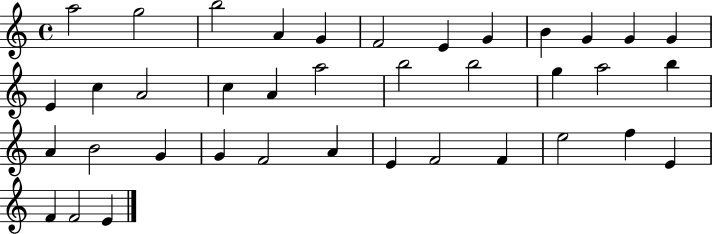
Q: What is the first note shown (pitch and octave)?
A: A5